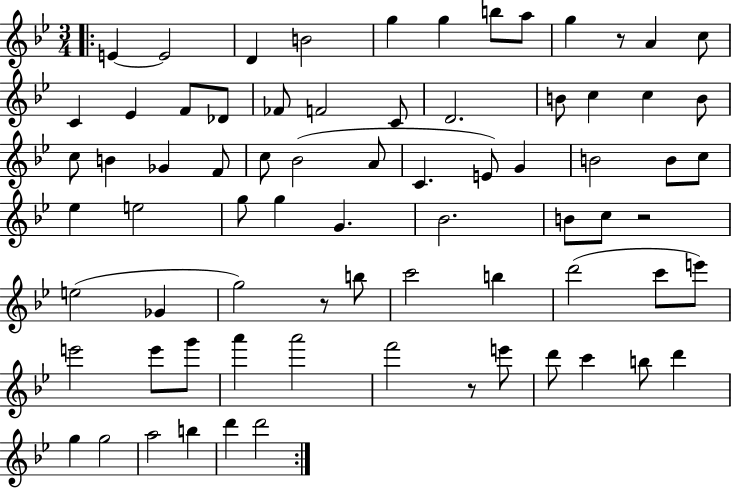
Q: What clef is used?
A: treble